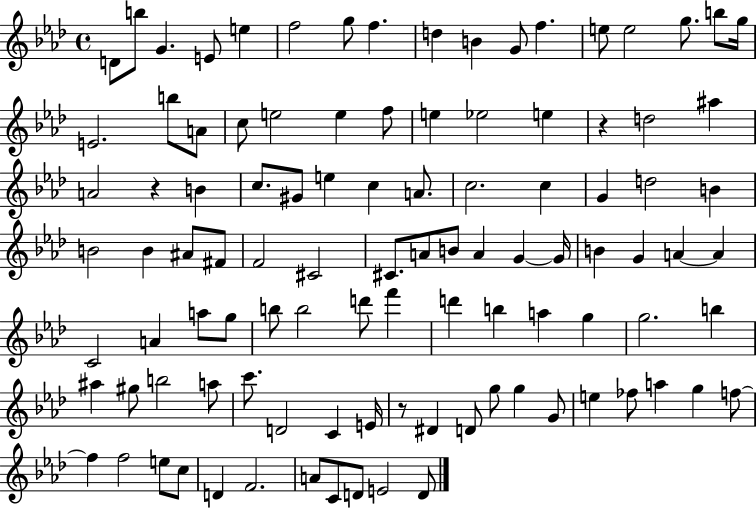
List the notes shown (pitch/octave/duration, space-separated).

D4/e B5/e G4/q. E4/e E5/q F5/h G5/e F5/q. D5/q B4/q G4/e F5/q. E5/e E5/h G5/e. B5/e G5/s E4/h. B5/e A4/e C5/e E5/h E5/q F5/e E5/q Eb5/h E5/q R/q D5/h A#5/q A4/h R/q B4/q C5/e. G#4/e E5/q C5/q A4/e. C5/h. C5/q G4/q D5/h B4/q B4/h B4/q A#4/e F#4/e F4/h C#4/h C#4/e. A4/e B4/e A4/q G4/q G4/s B4/q G4/q A4/q A4/q C4/h A4/q A5/e G5/e B5/e B5/h D6/e F6/q D6/q B5/q A5/q G5/q G5/h. B5/q A#5/q G#5/e B5/h A5/e C6/e. D4/h C4/q E4/s R/e D#4/q D4/e G5/e G5/q G4/e E5/q Fb5/e A5/q G5/q F5/e F5/q F5/h E5/e C5/e D4/q F4/h. A4/e C4/e D4/e E4/h D4/e